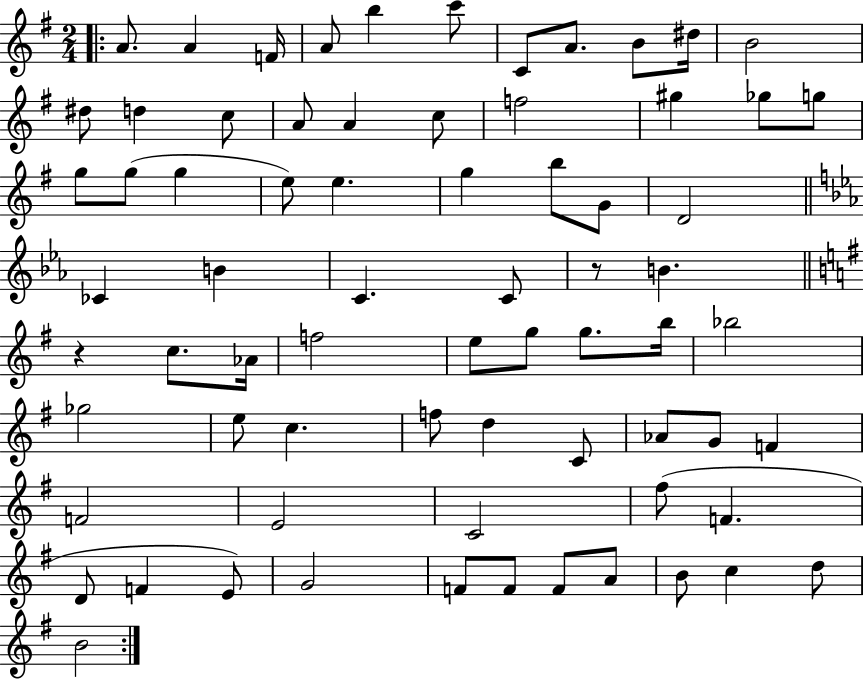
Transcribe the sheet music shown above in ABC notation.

X:1
T:
M:2/4
L:1/8
K:G
|: A3/2 A2 =F/2 | A b2 c' | C A3/2 B ^d/2 | B4 |
^d =d2 c | A A2 c | =f4 | ^g2 _g =g |
g (g g2 | e) e3 | g2 b G | D4 ||
K:Eb
_C2 =B2 | C3 C | z =B3 ||
K:G
z2 c3/2 _A/2 | =f4 | e g g3/2 b/2 | _b4 |
_g4 | e c3 | =f d2 C | _A G =F2 |
=F4 | E4 | C4 | (f =F3 |
D =F2 E) | G4 | =F =F =F A | B c2 d |
B4 :|